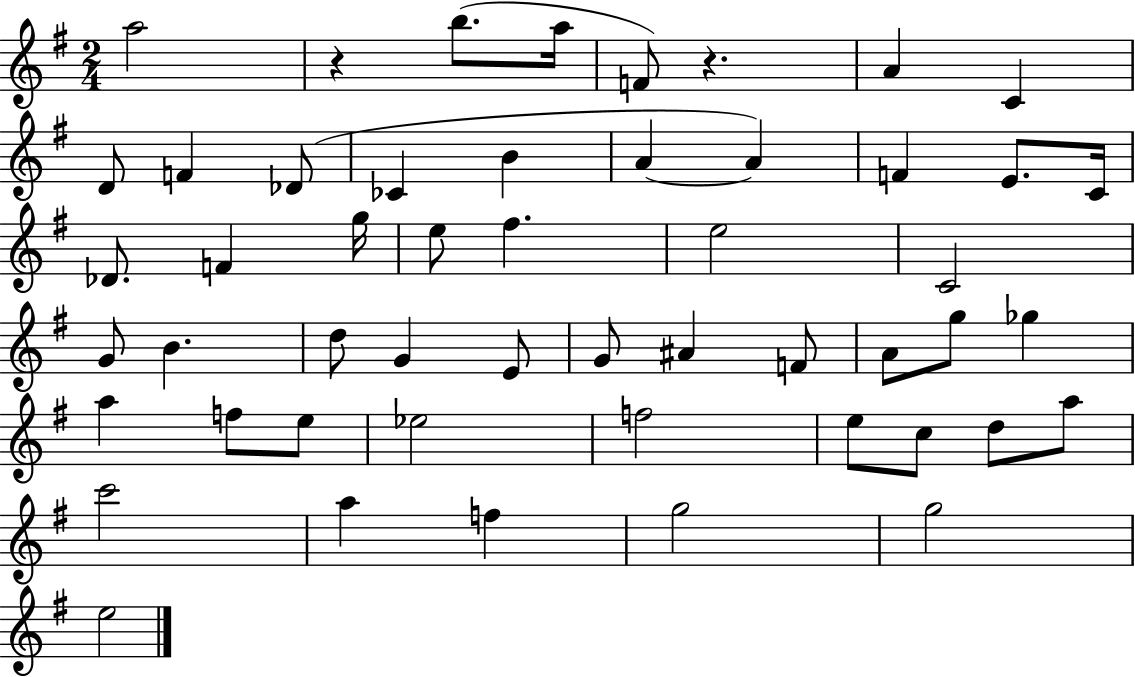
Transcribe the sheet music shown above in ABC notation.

X:1
T:
M:2/4
L:1/8
K:G
a4 | z2 (b3/2 a/2 | =F) z3 | A2 C2 |
D =F2 (_D | _C2 B2 | A2- A2) | =F2 E3/2 C/2 |
_D3/2 =F2 g/2 | e f3 | e4 | C4 |
G B3 | d G2 E | G ^A2 =F | A g _g2 |
a2 =f e | _e4 | =f4 | e c d a |
c'4 | a2 =f2 | g4 | g4 |
e4 |]